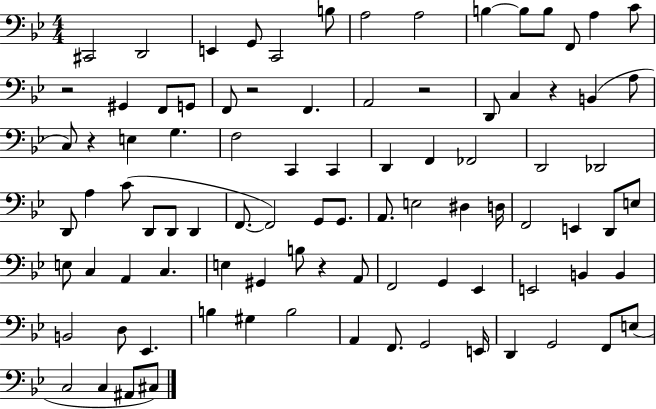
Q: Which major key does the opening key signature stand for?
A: Bb major